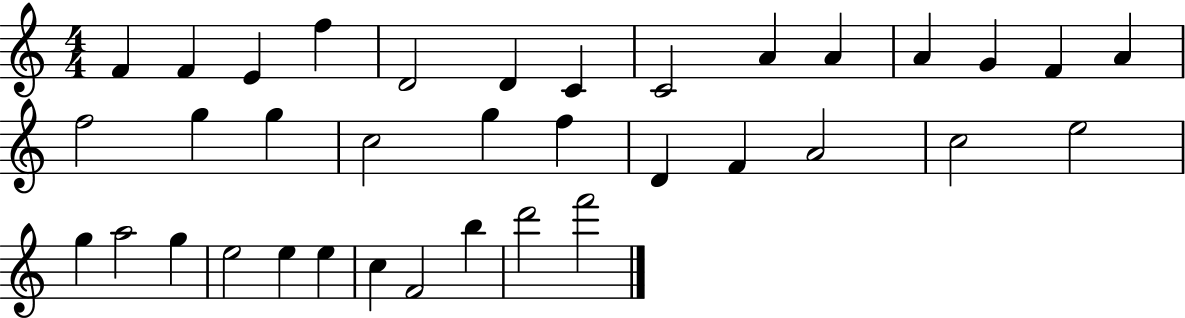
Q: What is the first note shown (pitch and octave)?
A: F4